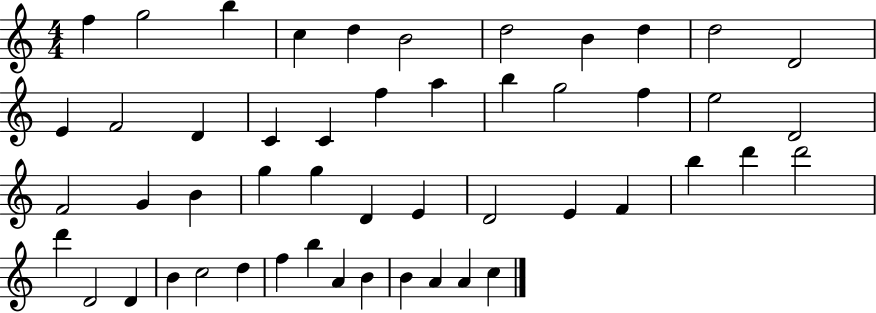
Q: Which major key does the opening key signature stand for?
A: C major